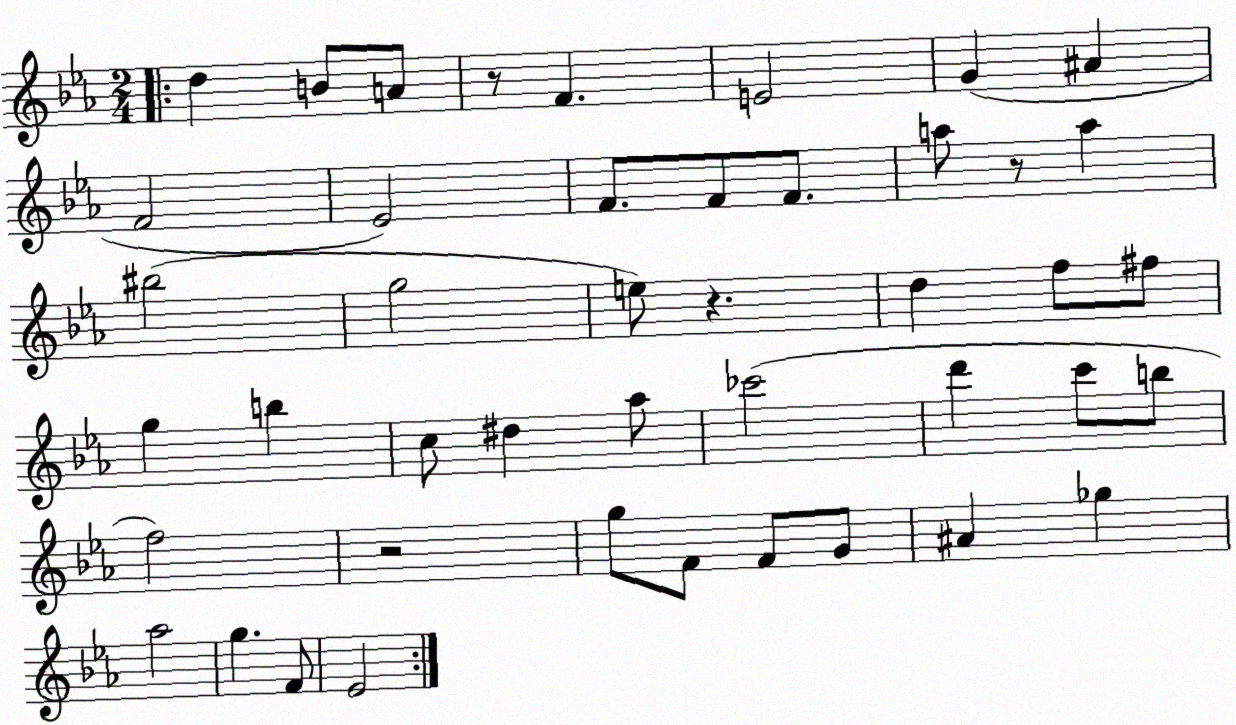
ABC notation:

X:1
T:
M:2/4
L:1/8
K:Eb
|: d2 =B =A | z F3 | =E4 | (G2 ^A2 |
F4 | E4) | F3/2 F F3/2 | =a z =a2 |
(^b4 | g4 | =e) z3 | d2 f ^f |
g2 =b2 | c ^d2 a | (_c'4 | d'2 c' =b |
f4) | z4 | g F F G | ^A2 _g2 |
a4 | g3 F | E4 :|